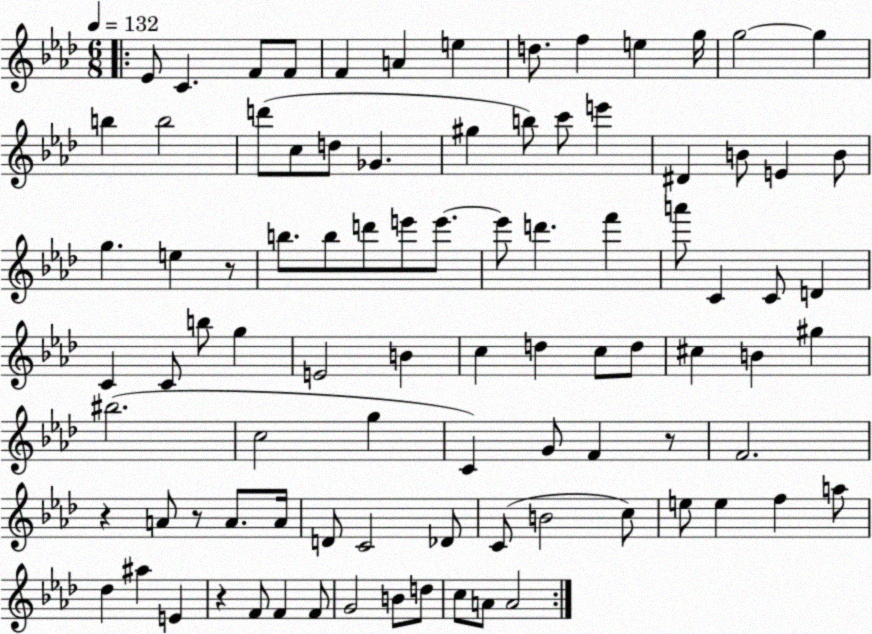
X:1
T:
M:6/8
L:1/8
Q:1/4=132
K:Ab
|: E C3 F F | F2 =A2 =e2 | =d3/2 f2 =e2 g/2 | g4- g2 |
=b2 =b4 | (=d' c =d _G3 | ^g2 =b) c' =e'2 | ^D2 =B =E2 =B |
g3 =e2 z | =b3/2 =b =d' =e' =e'3/2- | =e' =d'3 f'2 | =a' C2 C =D2 |
C2 C =b g2 | =E4 =B2 | c2 =d2 c =d | ^c2 =B2 ^g2 |
(^b6 | c4 g2 | C2) G F2 z | F6 |
z2 =A z =A3/2 =A/2 | =D C4 _D | (C =B4 c) | =e =e2 f2 =a |
d2 ^a2 =E2 | z2 F F2 F | G4 =B =d | c =A =A4 :|